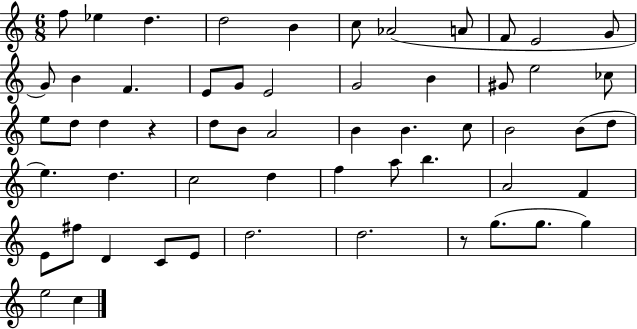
F5/e Eb5/q D5/q. D5/h B4/q C5/e Ab4/h A4/e F4/e E4/h G4/e G4/e B4/q F4/q. E4/e G4/e E4/h G4/h B4/q G#4/e E5/h Cb5/e E5/e D5/e D5/q R/q D5/e B4/e A4/h B4/q B4/q. C5/e B4/h B4/e D5/e E5/q. D5/q. C5/h D5/q F5/q A5/e B5/q. A4/h F4/q E4/e F#5/e D4/q C4/e E4/e D5/h. D5/h. R/e G5/e. G5/e. G5/q E5/h C5/q